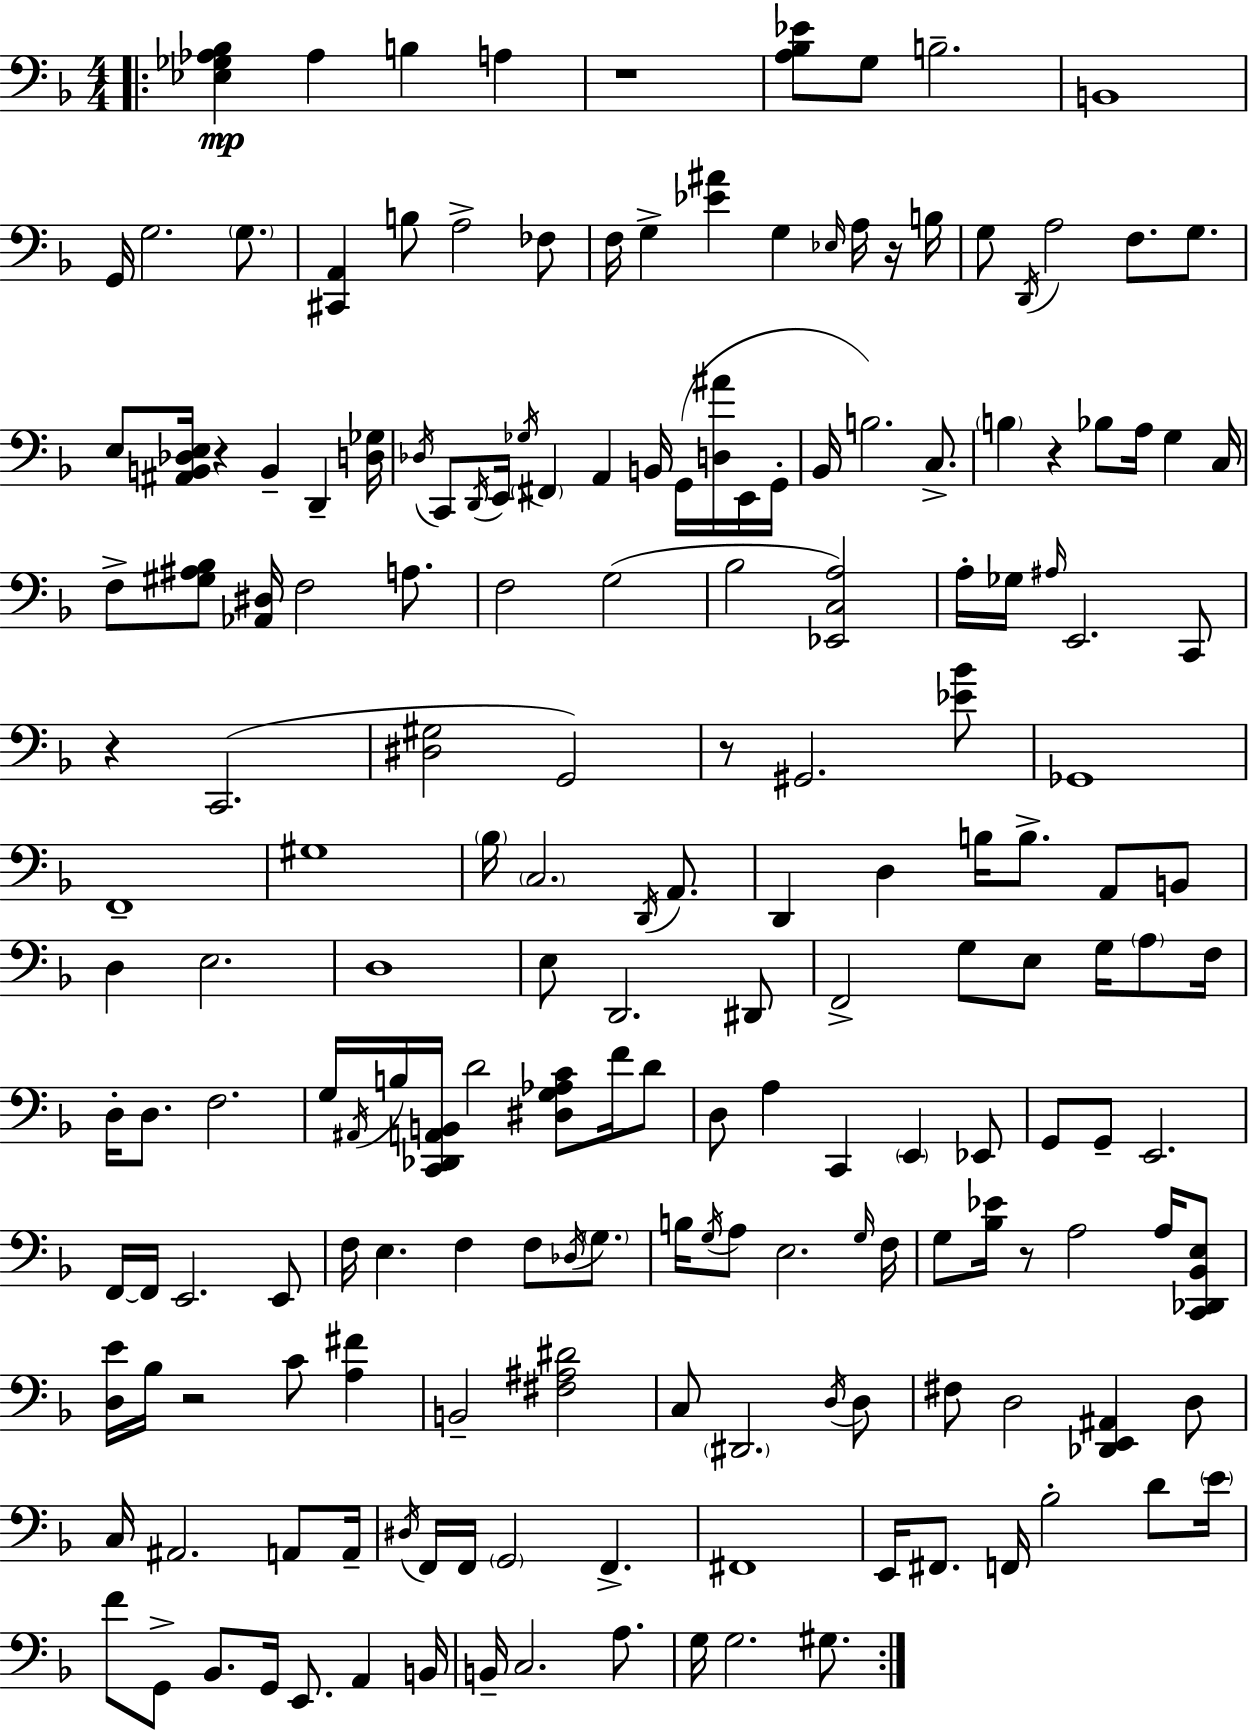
[Eb3,Gb3,Ab3,Bb3]/q Ab3/q B3/q A3/q R/w [A3,Bb3,Eb4]/e G3/e B3/h. B2/w G2/s G3/h. G3/e. [C#2,A2]/q B3/e A3/h Fb3/e F3/s G3/q [Eb4,A#4]/q G3/q {Eb3/s} A3/s R/s B3/s G3/e {D2/s} A3/h F3/e. G3/e. E3/e [A#2,B2,Db3,E3]/s R/q B2/q D2/q [D3,Gb3]/s {Db3/s} C2/e {D2/s} E2/s {Gb3/s} F#2/q A2/q B2/s G2/s [D3,A#4]/s E2/s G2/s Bb2/s B3/h. C3/e. B3/q R/q Bb3/e A3/s G3/q C3/s F3/e [G#3,A#3,Bb3]/e [Ab2,D#3]/s F3/h A3/e. F3/h G3/h Bb3/h [Eb2,C3,A3]/h A3/s Gb3/s {A#3/s} E2/h. C2/e R/q C2/h. [D#3,G#3]/h G2/h R/e G#2/h. [Eb4,Bb4]/e Gb2/w F2/w G#3/w Bb3/s C3/h. {D2/s} A2/e. D2/q D3/q B3/s B3/e. A2/e B2/e D3/q E3/h. D3/w E3/e D2/h. D#2/e F2/h G3/e E3/e G3/s A3/e F3/s D3/s D3/e. F3/h. G3/s {A#2/s} B3/s [C2,Db2,A2,B2]/s D4/h [D#3,G3,Ab3,C4]/e F4/s D4/e D3/e A3/q C2/q E2/q Eb2/e G2/e G2/e E2/h. F2/s F2/s E2/h. E2/e F3/s E3/q. F3/q F3/e {Db3/s} G3/e. B3/s {G3/s} A3/e E3/h. {G3/s} F3/s G3/e [Bb3,Eb4]/s R/e A3/h A3/s [C2,Db2,Bb2,E3]/e [D3,E4]/s Bb3/s R/h C4/e [A3,F#4]/q B2/h [F#3,A#3,D#4]/h C3/e D#2/h. {D3/s} D3/e F#3/e D3/h [Db2,E2,A#2]/q D3/e C3/s A#2/h. A2/e A2/s {D#3/s} F2/s F2/s G2/h F2/q. F#2/w E2/s F#2/e. F2/s Bb3/h D4/e E4/s F4/e G2/e Bb2/e. G2/s E2/e. A2/q B2/s B2/s C3/h. A3/e. G3/s G3/h. G#3/e.